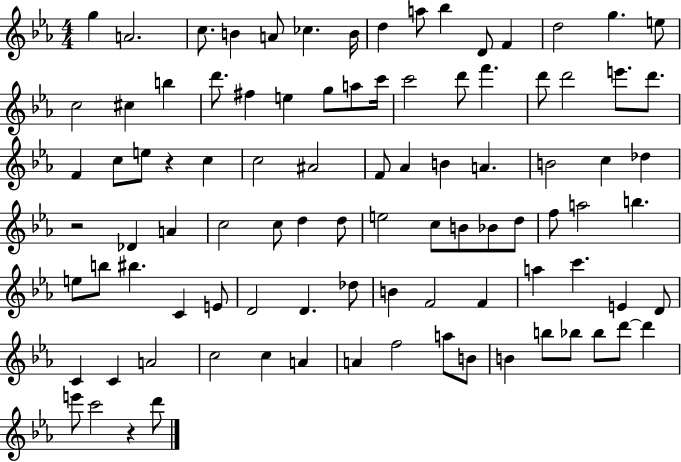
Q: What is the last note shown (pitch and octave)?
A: D6